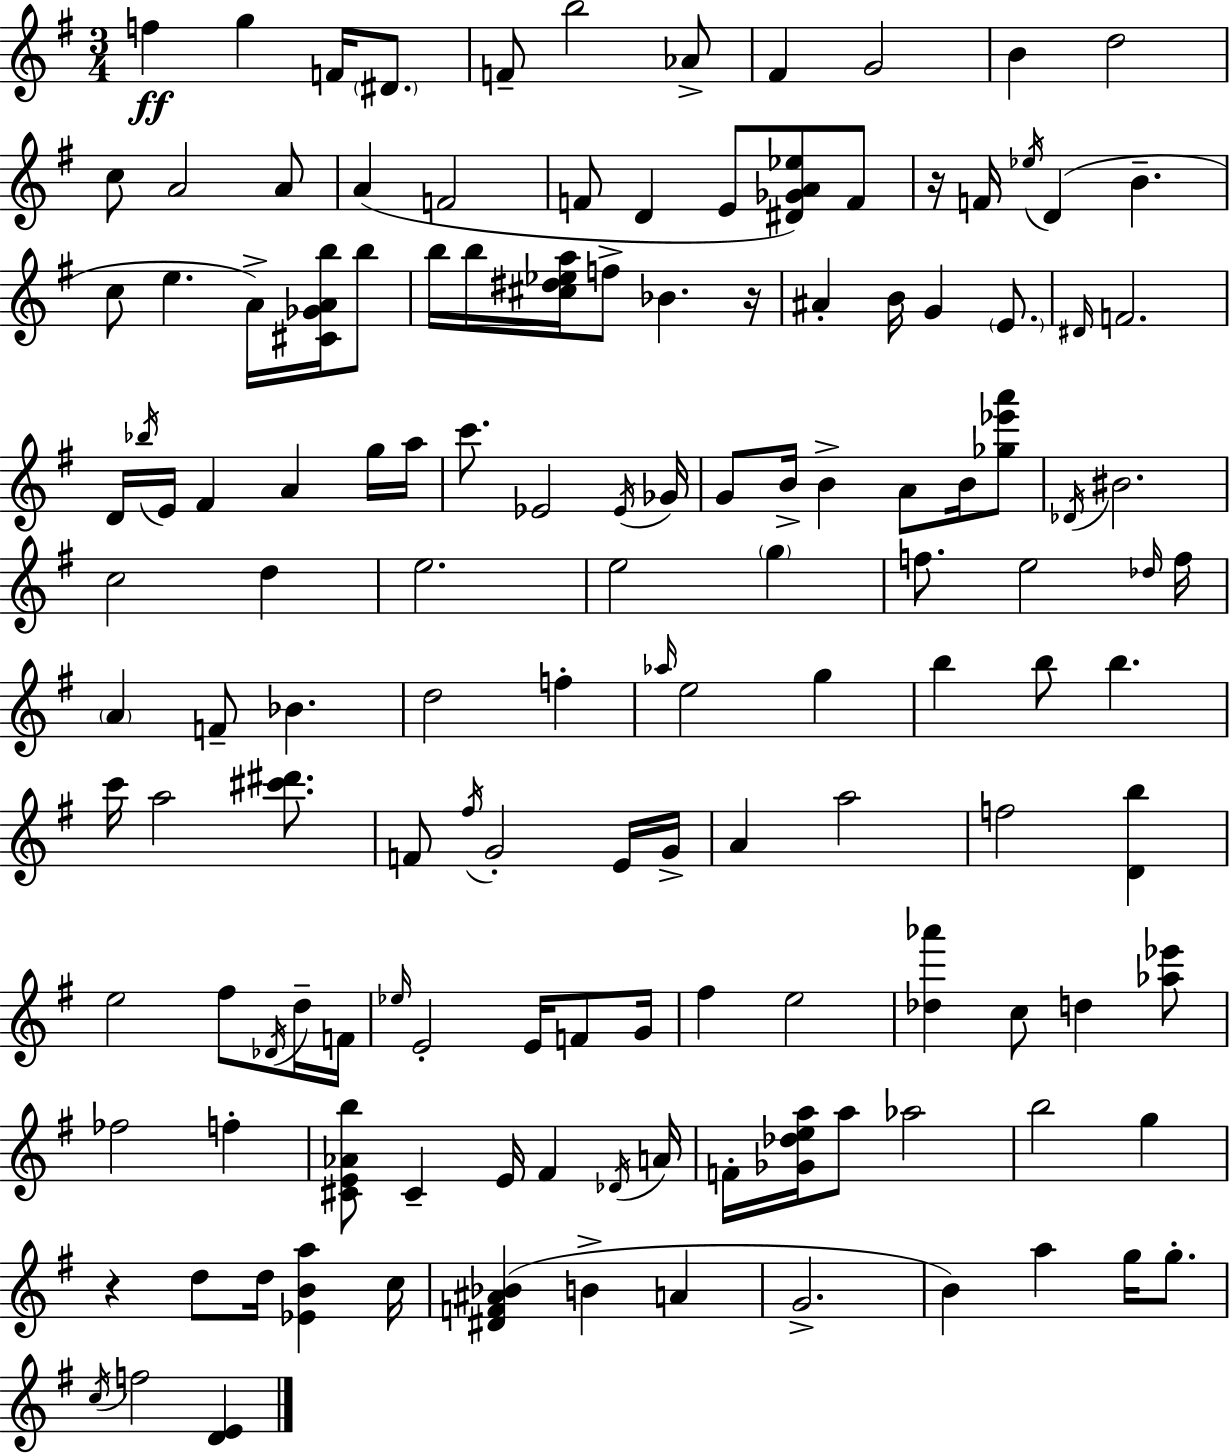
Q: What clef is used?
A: treble